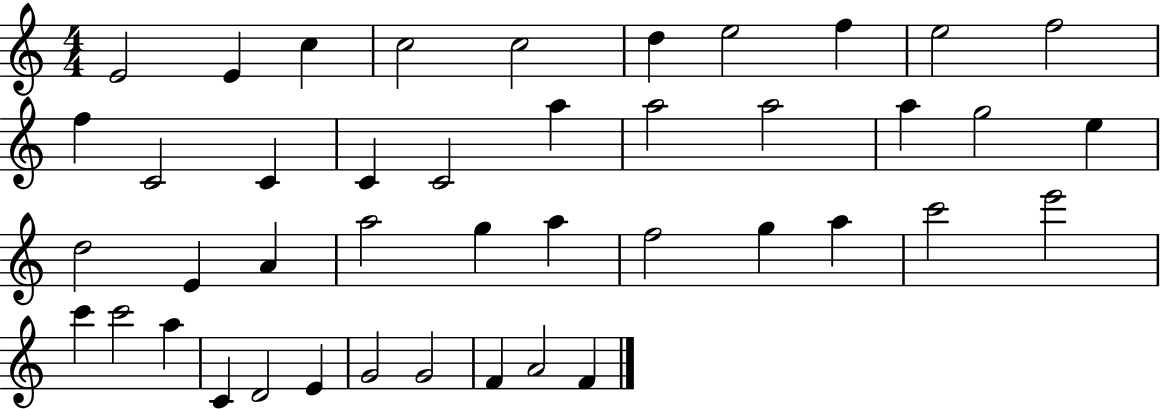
{
  \clef treble
  \numericTimeSignature
  \time 4/4
  \key c \major
  e'2 e'4 c''4 | c''2 c''2 | d''4 e''2 f''4 | e''2 f''2 | \break f''4 c'2 c'4 | c'4 c'2 a''4 | a''2 a''2 | a''4 g''2 e''4 | \break d''2 e'4 a'4 | a''2 g''4 a''4 | f''2 g''4 a''4 | c'''2 e'''2 | \break c'''4 c'''2 a''4 | c'4 d'2 e'4 | g'2 g'2 | f'4 a'2 f'4 | \break \bar "|."
}